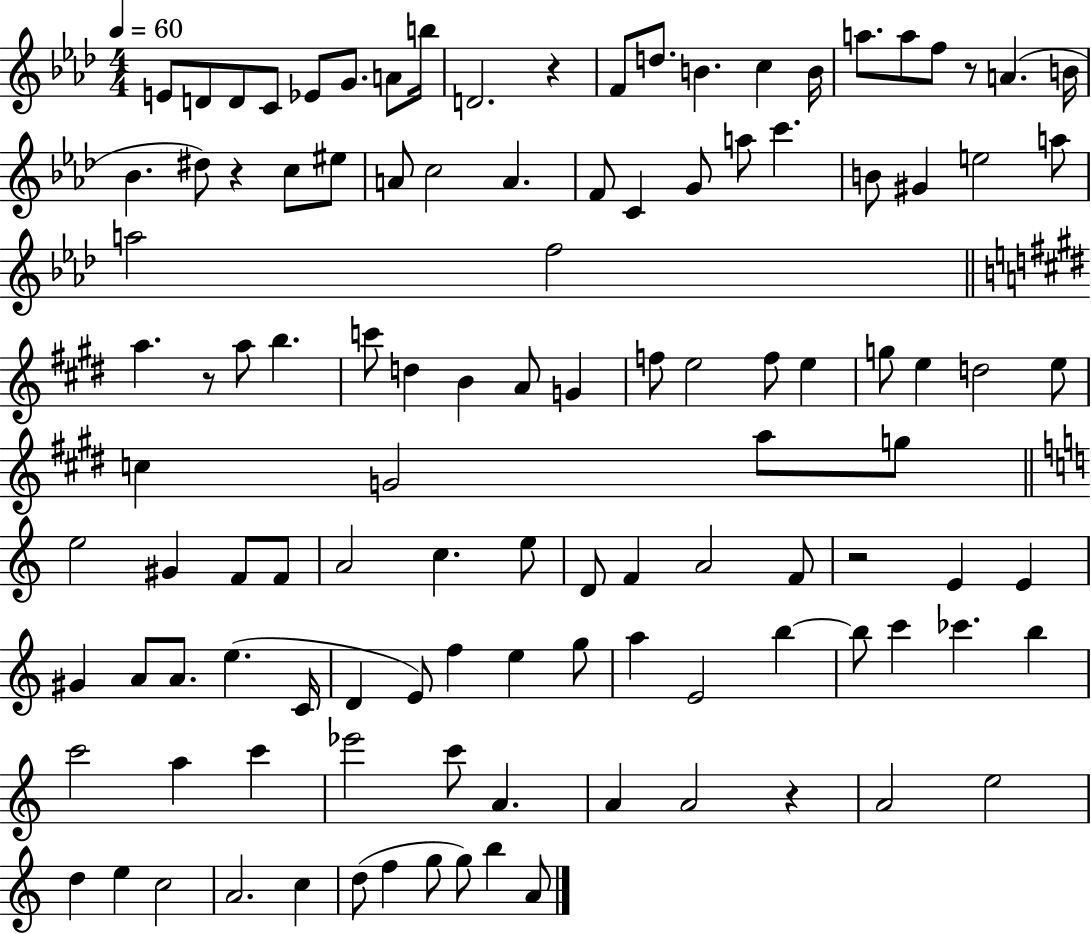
{
  \clef treble
  \numericTimeSignature
  \time 4/4
  \key aes \major
  \tempo 4 = 60
  e'8 d'8 d'8 c'8 ees'8 g'8. a'8 b''16 | d'2. r4 | f'8 d''8. b'4. c''4 b'16 | a''8. a''8 f''8 r8 a'4.( b'16 | \break bes'4. dis''8) r4 c''8 eis''8 | a'8 c''2 a'4. | f'8 c'4 g'8 a''8 c'''4. | b'8 gis'4 e''2 a''8 | \break a''2 f''2 | \bar "||" \break \key e \major a''4. r8 a''8 b''4. | c'''8 d''4 b'4 a'8 g'4 | f''8 e''2 f''8 e''4 | g''8 e''4 d''2 e''8 | \break c''4 g'2 a''8 g''8 | \bar "||" \break \key a \minor e''2 gis'4 f'8 f'8 | a'2 c''4. e''8 | d'8 f'4 a'2 f'8 | r2 e'4 e'4 | \break gis'4 a'8 a'8. e''4.( c'16 | d'4 e'8) f''4 e''4 g''8 | a''4 e'2 b''4~ | b''8 c'''4 ces'''4. b''4 | \break c'''2 a''4 c'''4 | ees'''2 c'''8 a'4. | a'4 a'2 r4 | a'2 e''2 | \break d''4 e''4 c''2 | a'2. c''4 | d''8( f''4 g''8 g''8) b''4 a'8 | \bar "|."
}